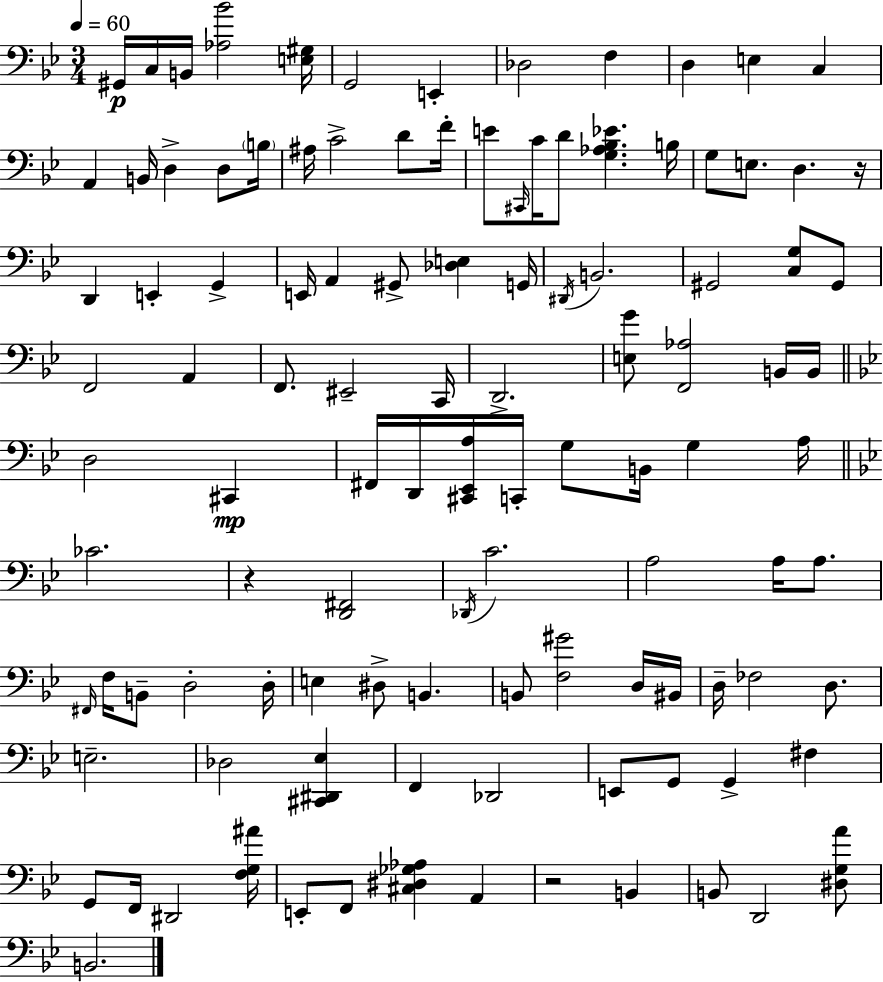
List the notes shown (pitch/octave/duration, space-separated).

G#2/s C3/s B2/s [Ab3,Bb4]/h [E3,G#3]/s G2/h E2/q Db3/h F3/q D3/q E3/q C3/q A2/q B2/s D3/q D3/e B3/s A#3/s C4/h D4/e F4/s E4/e {C#2/s} C4/s D4/e [G3,Ab3,Bb3,Eb4]/q. B3/s G3/e E3/e. D3/q. R/s D2/q E2/q G2/q E2/s A2/q G#2/e [Db3,E3]/q G2/s {D#2/s} B2/h. G#2/h [C3,G3]/e G#2/e F2/h A2/q F2/e. E#2/h C2/s D2/h. [E3,G4]/e [F2,Ab3]/h B2/s B2/s D3/h C#2/q F#2/s D2/s [C#2,Eb2,A3]/s C2/s G3/e B2/s G3/q A3/s Cb4/h. R/q [D2,F#2]/h {Db2/s} C4/h. A3/h A3/s A3/e. {F#2/s} F3/s B2/e D3/h D3/s E3/q D#3/e B2/q. B2/e [F3,G#4]/h D3/s B#2/s D3/s Fb3/h D3/e. E3/h. Db3/h [C#2,D#2,Eb3]/q F2/q Db2/h E2/e G2/e G2/q F#3/q G2/e F2/s D#2/h [F3,G3,A#4]/s E2/e F2/e [C#3,D#3,Gb3,Ab3]/q A2/q R/h B2/q B2/e D2/h [D#3,G3,A4]/e B2/h.